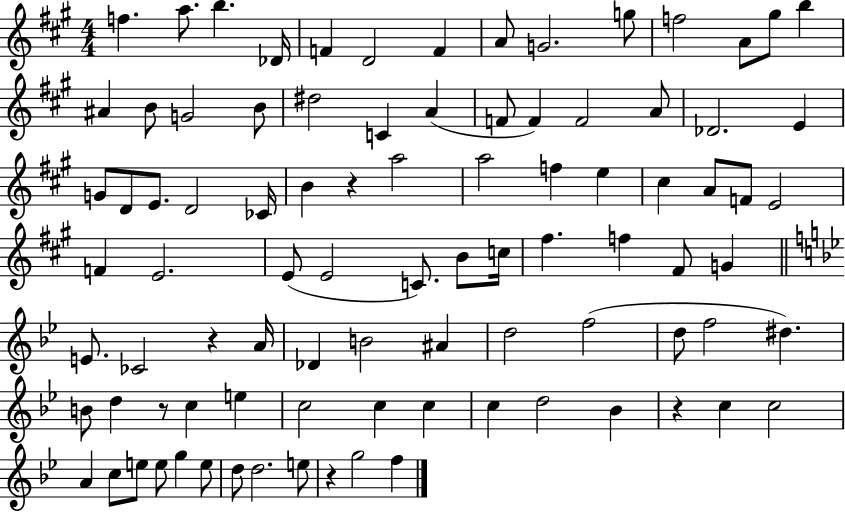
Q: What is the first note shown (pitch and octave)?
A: F5